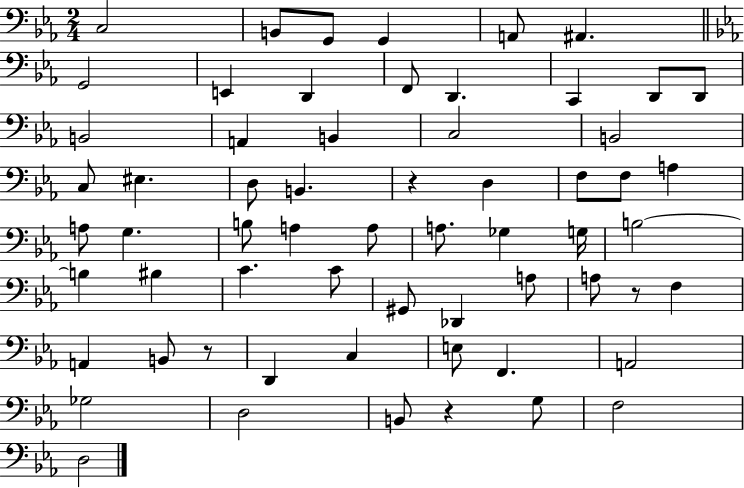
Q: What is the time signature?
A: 2/4